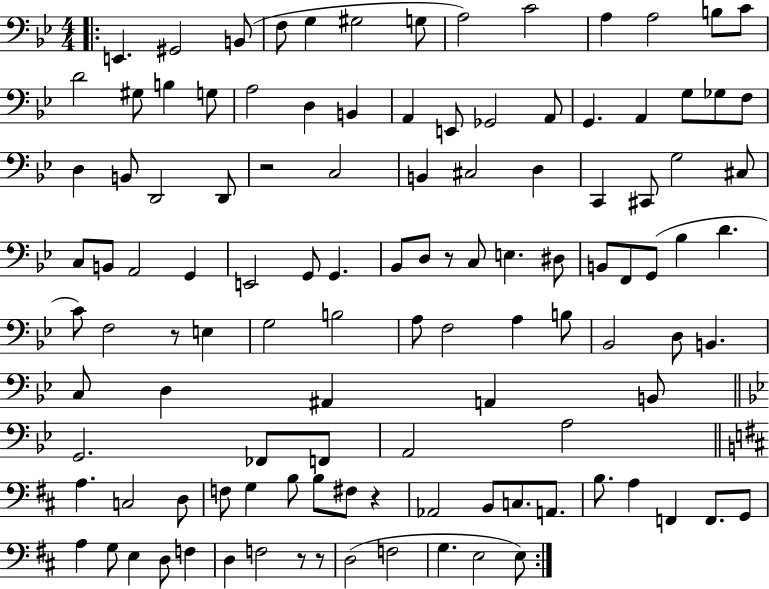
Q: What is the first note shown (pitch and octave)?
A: E2